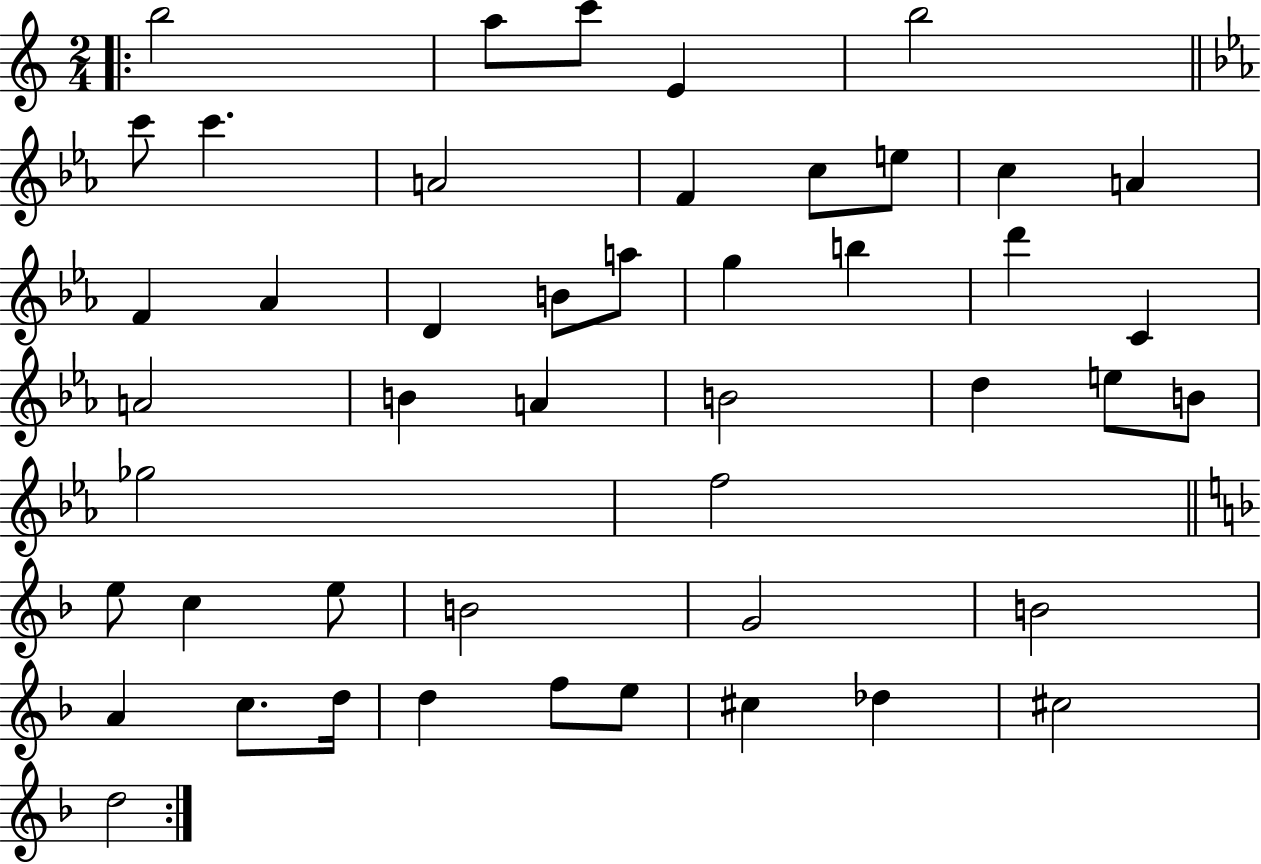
{
  \clef treble
  \numericTimeSignature
  \time 2/4
  \key c \major
  \repeat volta 2 { \bar ".|:" b''2 | a''8 c'''8 e'4 | b''2 | \bar "||" \break \key c \minor c'''8 c'''4. | a'2 | f'4 c''8 e''8 | c''4 a'4 | \break f'4 aes'4 | d'4 b'8 a''8 | g''4 b''4 | d'''4 c'4 | \break a'2 | b'4 a'4 | b'2 | d''4 e''8 b'8 | \break ges''2 | f''2 | \bar "||" \break \key f \major e''8 c''4 e''8 | b'2 | g'2 | b'2 | \break a'4 c''8. d''16 | d''4 f''8 e''8 | cis''4 des''4 | cis''2 | \break d''2 | }
}